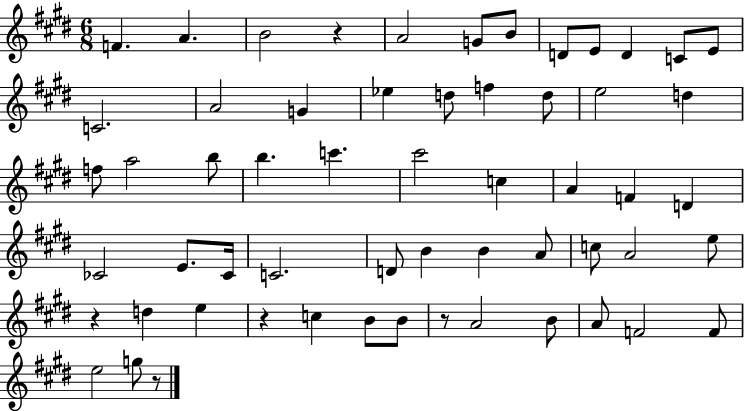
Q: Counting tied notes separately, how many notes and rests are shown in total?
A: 58